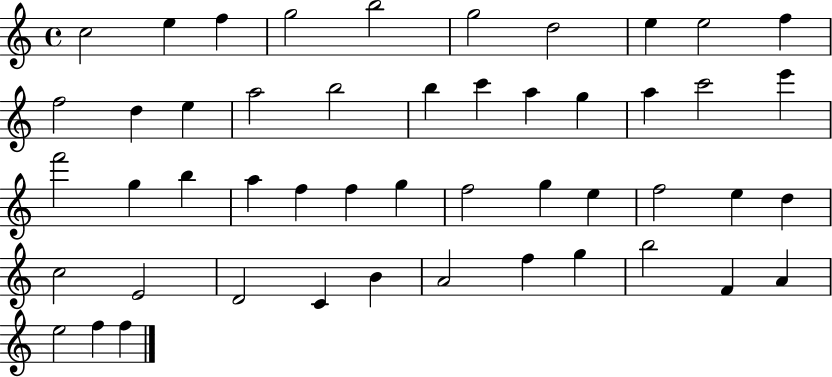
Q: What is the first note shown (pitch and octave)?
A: C5